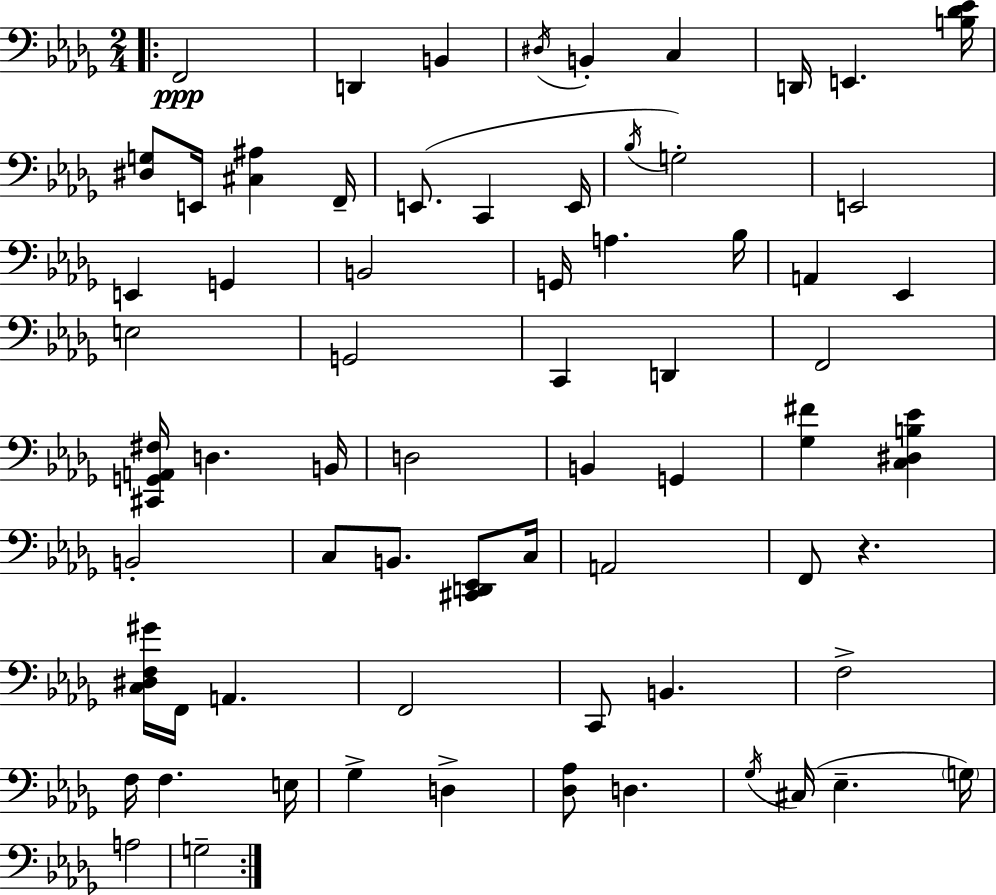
F2/h D2/q B2/q {D#3/s} B2/q C3/q D2/s E2/q. [B3,Db4,Eb4]/s [D#3,G3]/e E2/s [C#3,A#3]/q F2/s E2/e. C2/q E2/s {Bb3/s} G3/h E2/h E2/q G2/q B2/h G2/s A3/q. Bb3/s A2/q Eb2/q E3/h G2/h C2/q D2/q F2/h [C#2,G2,A2,F#3]/s D3/q. B2/s D3/h B2/q G2/q [Gb3,F#4]/q [C3,D#3,B3,Eb4]/q B2/h C3/e B2/e. [C#2,D2,Eb2]/e C3/s A2/h F2/e R/q. [C3,D#3,F3,G#4]/s F2/s A2/q. F2/h C2/e B2/q. F3/h F3/s F3/q. E3/s Gb3/q D3/q [Db3,Ab3]/e D3/q. {Gb3/s} C#3/s Eb3/q. G3/s A3/h G3/h